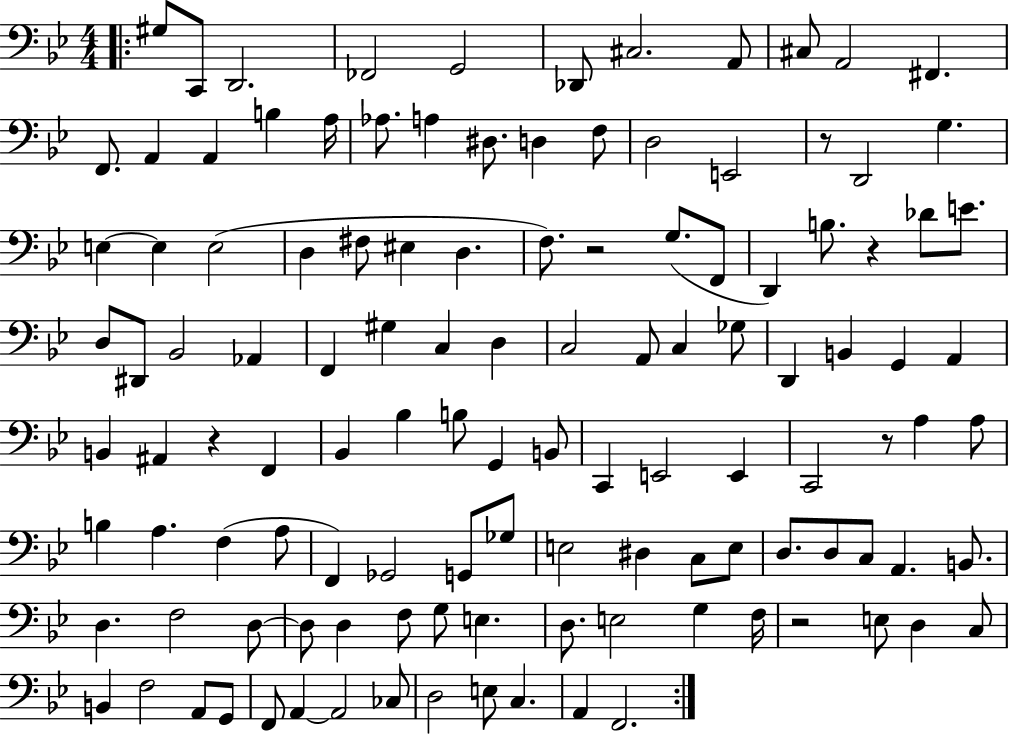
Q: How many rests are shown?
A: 6